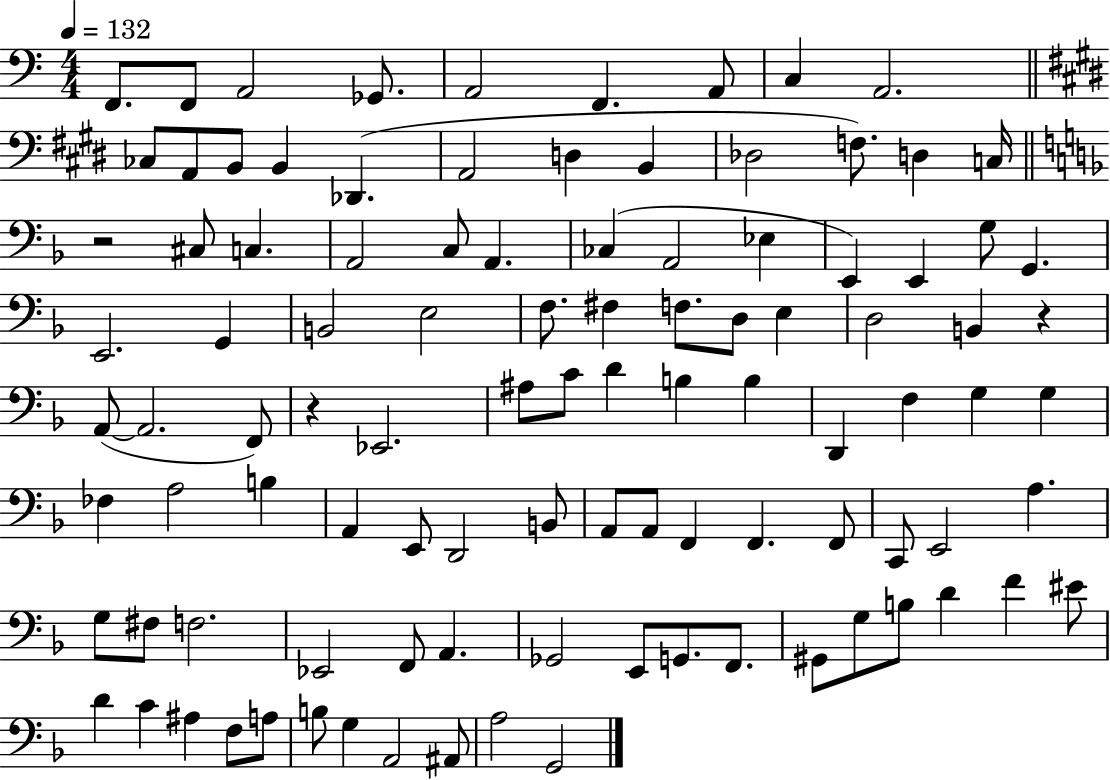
F2/e. F2/e A2/h Gb2/e. A2/h F2/q. A2/e C3/q A2/h. Cb3/e A2/e B2/e B2/q Db2/q. A2/h D3/q B2/q Db3/h F3/e. D3/q C3/s R/h C#3/e C3/q. A2/h C3/e A2/q. Cb3/q A2/h Eb3/q E2/q E2/q G3/e G2/q. E2/h. G2/q B2/h E3/h F3/e. F#3/q F3/e. D3/e E3/q D3/h B2/q R/q A2/e A2/h. F2/e R/q Eb2/h. A#3/e C4/e D4/q B3/q B3/q D2/q F3/q G3/q G3/q Fb3/q A3/h B3/q A2/q E2/e D2/h B2/e A2/e A2/e F2/q F2/q. F2/e C2/e E2/h A3/q. G3/e F#3/e F3/h. Eb2/h F2/e A2/q. Gb2/h E2/e G2/e. F2/e. G#2/e G3/e B3/e D4/q F4/q E#4/e D4/q C4/q A#3/q F3/e A3/e B3/e G3/q A2/h A#2/e A3/h G2/h